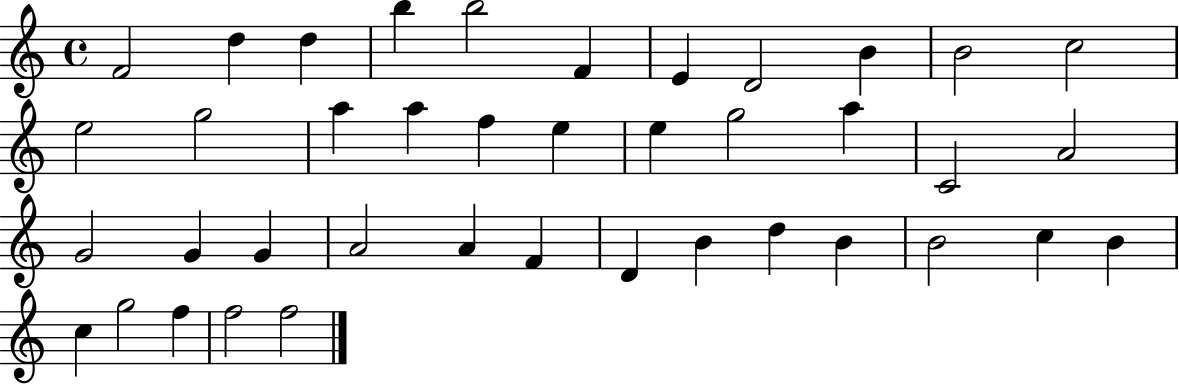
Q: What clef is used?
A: treble